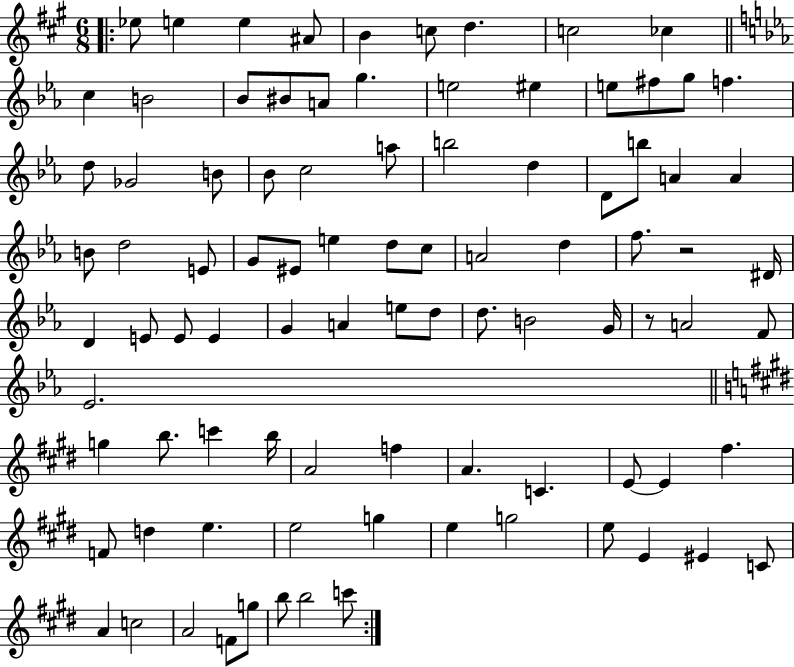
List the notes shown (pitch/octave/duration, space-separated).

Eb5/e E5/q E5/q A#4/e B4/q C5/e D5/q. C5/h Cb5/q C5/q B4/h Bb4/e B#4/e A4/e G5/q. E5/h E#5/q E5/e F#5/e G5/e F5/q. D5/e Gb4/h B4/e Bb4/e C5/h A5/e B5/h D5/q D4/e B5/e A4/q A4/q B4/e D5/h E4/e G4/e E#4/e E5/q D5/e C5/e A4/h D5/q F5/e. R/h D#4/s D4/q E4/e E4/e E4/q G4/q A4/q E5/e D5/e D5/e. B4/h G4/s R/e A4/h F4/e Eb4/h. G5/q B5/e. C6/q B5/s A4/h F5/q A4/q. C4/q. E4/e E4/q F#5/q. F4/e D5/q E5/q. E5/h G5/q E5/q G5/h E5/e E4/q E#4/q C4/e A4/q C5/h A4/h F4/e G5/e B5/e B5/h C6/e